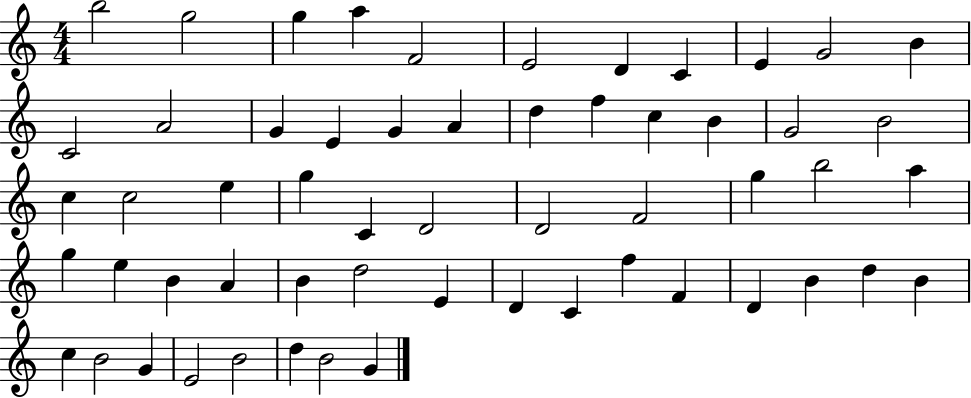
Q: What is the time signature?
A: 4/4